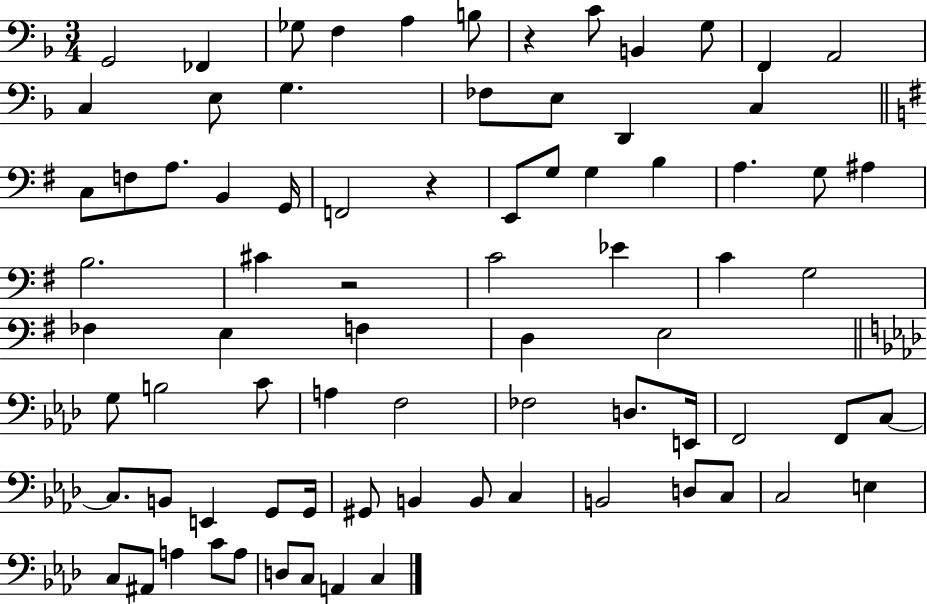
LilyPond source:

{
  \clef bass
  \numericTimeSignature
  \time 3/4
  \key f \major
  g,2 fes,4 | ges8 f4 a4 b8 | r4 c'8 b,4 g8 | f,4 a,2 | \break c4 e8 g4. | fes8 e8 d,4 c4 | \bar "||" \break \key g \major c8 f8 a8. b,4 g,16 | f,2 r4 | e,8 g8 g4 b4 | a4. g8 ais4 | \break b2. | cis'4 r2 | c'2 ees'4 | c'4 g2 | \break fes4 e4 f4 | d4 e2 | \bar "||" \break \key f \minor g8 b2 c'8 | a4 f2 | fes2 d8. e,16 | f,2 f,8 c8~ | \break c8. b,8 e,4 g,8 g,16 | gis,8 b,4 b,8 c4 | b,2 d8 c8 | c2 e4 | \break c8 ais,8 a4 c'8 a8 | d8 c8 a,4 c4 | \bar "|."
}